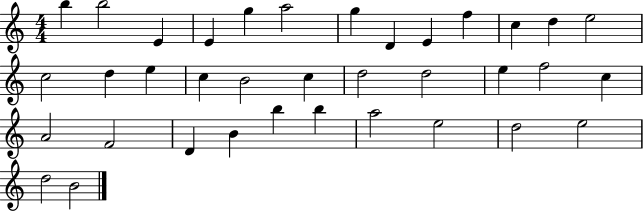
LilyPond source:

{
  \clef treble
  \numericTimeSignature
  \time 4/4
  \key c \major
  b''4 b''2 e'4 | e'4 g''4 a''2 | g''4 d'4 e'4 f''4 | c''4 d''4 e''2 | \break c''2 d''4 e''4 | c''4 b'2 c''4 | d''2 d''2 | e''4 f''2 c''4 | \break a'2 f'2 | d'4 b'4 b''4 b''4 | a''2 e''2 | d''2 e''2 | \break d''2 b'2 | \bar "|."
}